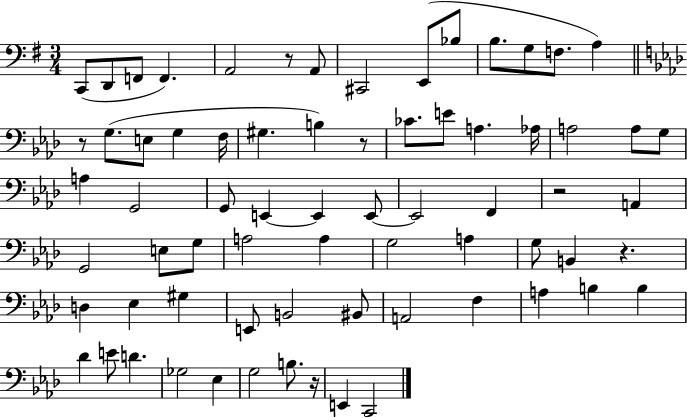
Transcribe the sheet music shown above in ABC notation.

X:1
T:
M:3/4
L:1/8
K:G clef=bass
(C,, D,, =F,, =F,,3) | A,,4 z A,, | ^C,,4 (E,, _B, | B,3/2 G, =F,3/2 A,2) ||
K:Ab clef=bass
z (G,3/2 =E, G,2 F,/2 | ^G,3 =B,2) z | _C3/2 =E =A,3 _A,/2 | =A,4 =A, G, |
=A,2 G,,4 | G,, =E,,2- =E,,2 =E,,- | =E,,4 F,,2 | z4 =A,,2 |
G,,4 =E, G, | =A,4 =A,2 | G,4 =A,2 | G, =B,,2 z3 |
=D,2 E,2 ^G,2 | =E,, =B,,4 ^B,, | =A,,4 F,2 | =A,2 =B,2 =B,2 |
D2 =E =D3 | _G,4 E,2 | G,4 =B,3/2 z/2 | =E,,2 C,,4 |]